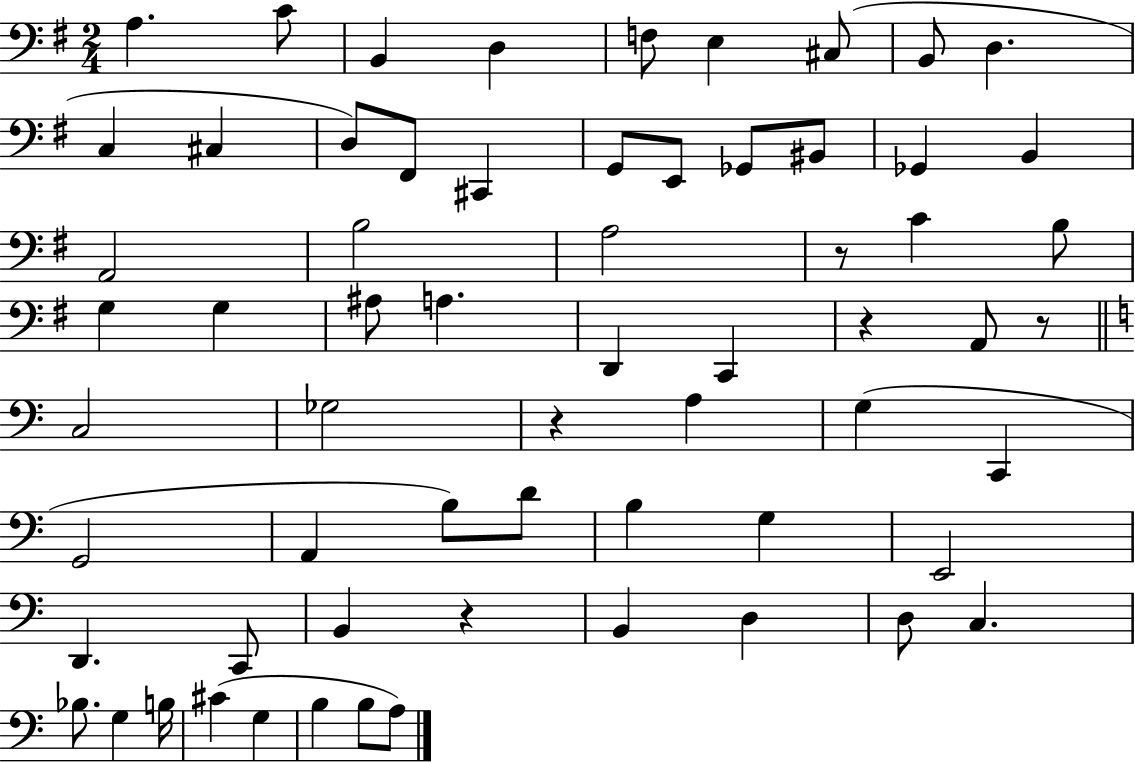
X:1
T:
M:2/4
L:1/8
K:G clef=bass
A,3 C | B,,2 D,2 | =F, E,2 (^C, | B,, D,3 |
C,2 ^C,2 | D,) F,, ^C,,2 | G,, E,, _G,, ^B,, | _G,,2 B,,2 |
A,,4 | B,4 | A,4 | z C2 B, |
G,2 G,2 | ^A, =A,3 | D,,2 C,,2 | z2 A,, z ||
K:C clef=bass
C,4 | _G,4 | z2 A,2 | (G,2 C,,2 |
G,,4 | A,,2 B,) D | B,2 G,2 | E,,4 |
D,,3 C,, | B,,2 z2 | B,,2 D,2 | D, C,3 |
_B,3/2 G,2 =B,/2 | (^C2 G,2 | B,2 B, A,) |]